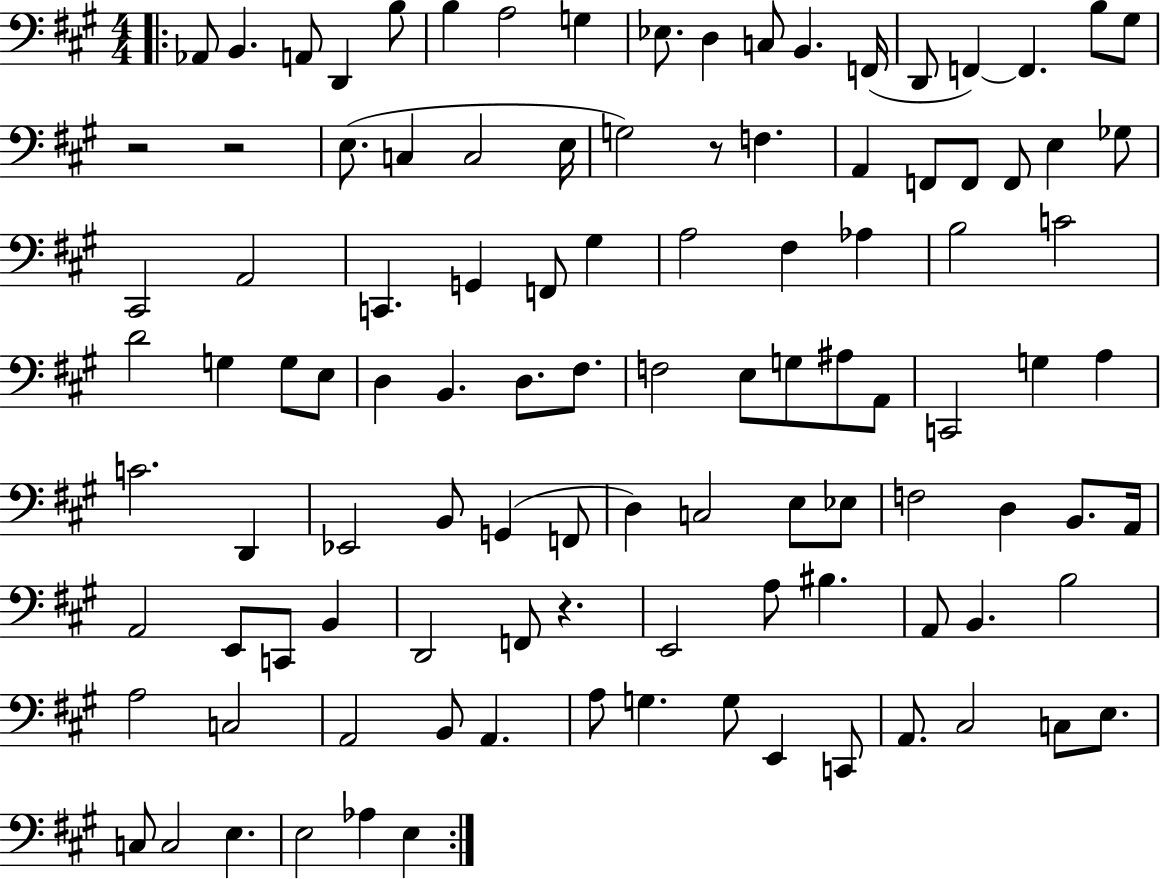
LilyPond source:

{
  \clef bass
  \numericTimeSignature
  \time 4/4
  \key a \major
  \repeat volta 2 { \bar ".|:" aes,8 b,4. a,8 d,4 b8 | b4 a2 g4 | ees8. d4 c8 b,4. f,16( | d,8 f,4~) f,4. b8 gis8 | \break r2 r2 | e8.( c4 c2 e16 | g2) r8 f4. | a,4 f,8 f,8 f,8 e4 ges8 | \break cis,2 a,2 | c,4. g,4 f,8 gis4 | a2 fis4 aes4 | b2 c'2 | \break d'2 g4 g8 e8 | d4 b,4. d8. fis8. | f2 e8 g8 ais8 a,8 | c,2 g4 a4 | \break c'2. d,4 | ees,2 b,8 g,4( f,8 | d4) c2 e8 ees8 | f2 d4 b,8. a,16 | \break a,2 e,8 c,8 b,4 | d,2 f,8 r4. | e,2 a8 bis4. | a,8 b,4. b2 | \break a2 c2 | a,2 b,8 a,4. | a8 g4. g8 e,4 c,8 | a,8. cis2 c8 e8. | \break c8 c2 e4. | e2 aes4 e4 | }
}